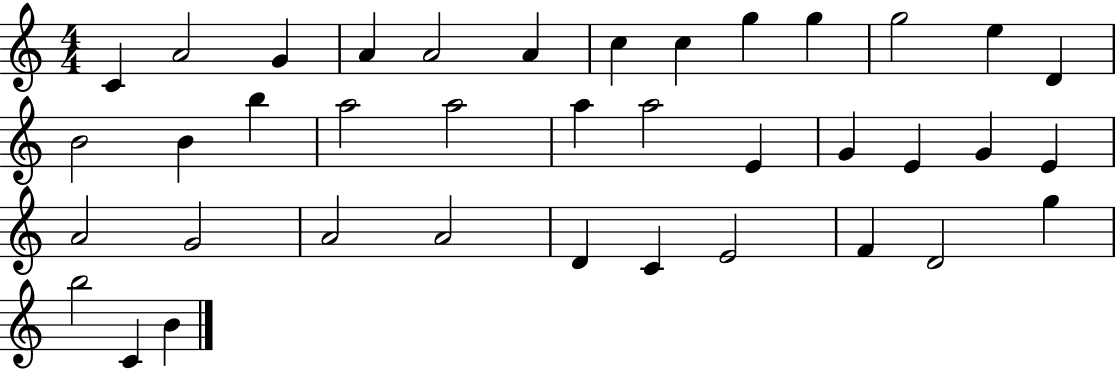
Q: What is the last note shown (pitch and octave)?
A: B4